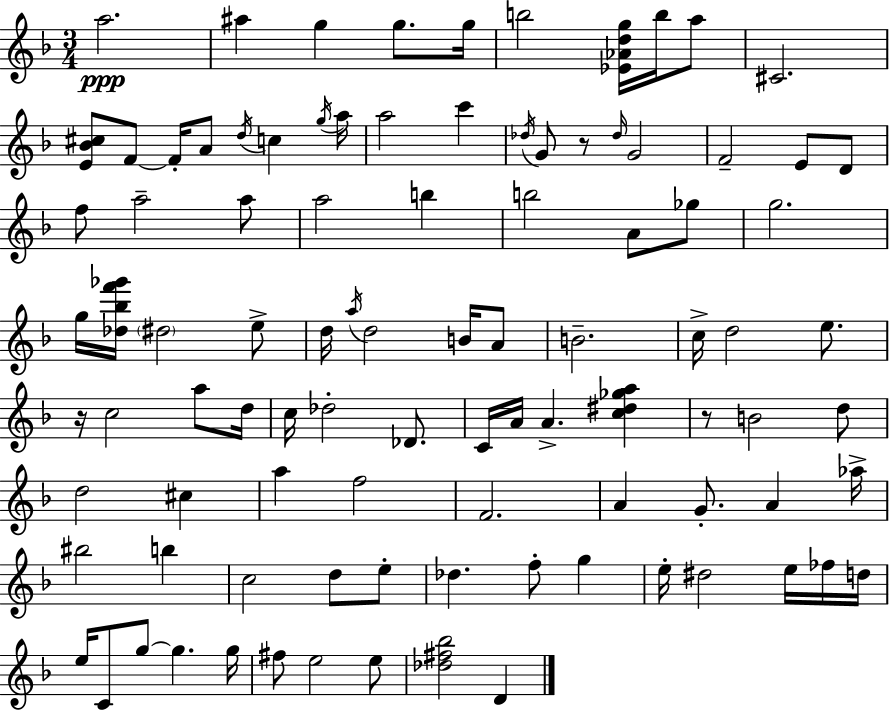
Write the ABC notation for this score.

X:1
T:
M:3/4
L:1/8
K:F
!ppp!a6 | ^a2 g2 g3/2 g/2 | =b4 [_E_Adg]/2 =b/2 =a | ^C6 |
[EB^c] F- .F/2 A {/d/2} =c2 {/g/2} a/2 | a4 c'2 | {/_d/2} G z {_d/2} G4 | !tenuto!F4 E D |
f !tenuto!a4 a | a4 =b2 | =b4 A _g | g6 |
g/2 [_dbf'_g']/2 ^d4 !accent!e | d/2 {/a/2} d4 =B/2 A | !tenuto!=B6 | !accent!c/2 d4 e3/2 |
z/2 c4 a d/2 | c/2 ._d4 _D3/2 | C/2 A/2 !accent!A3 [c^d_ga]2 | z =B4 d |
d4 ^c2 | a2 f4 | F6 | A2 .G3/2 A2 !accent!_a/2 |
^b4 =b2 | c4 d .e | _d3 .f g2 | .e/2 ^d4 e/2 _f/2 =d/2 |
e/2 C g- g3 g/2 | ^f e4 e | [_d^fb]4 =D2 |]